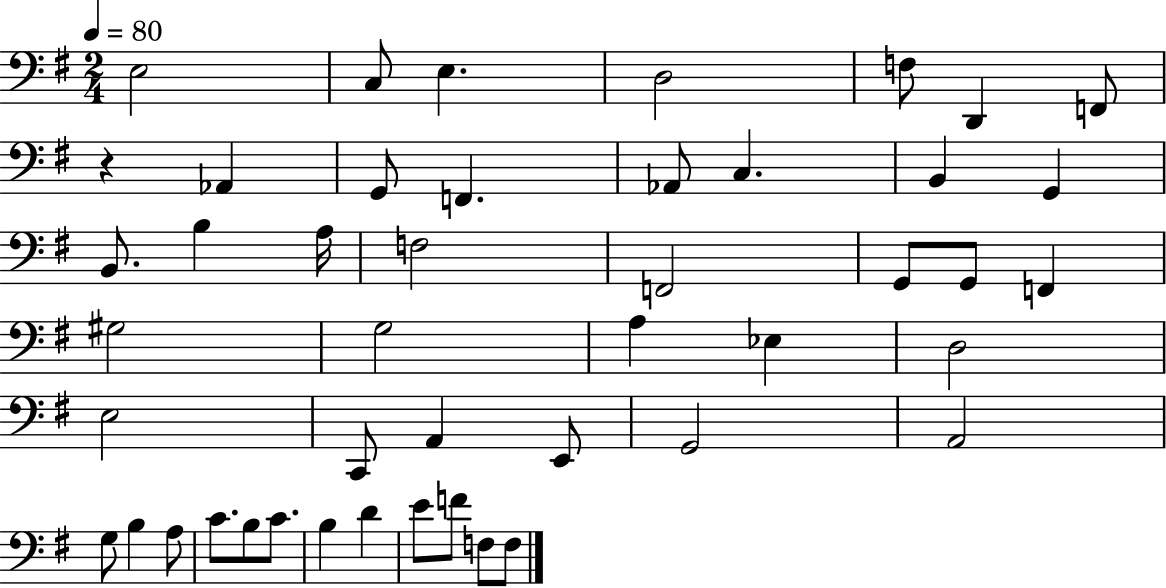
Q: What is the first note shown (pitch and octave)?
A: E3